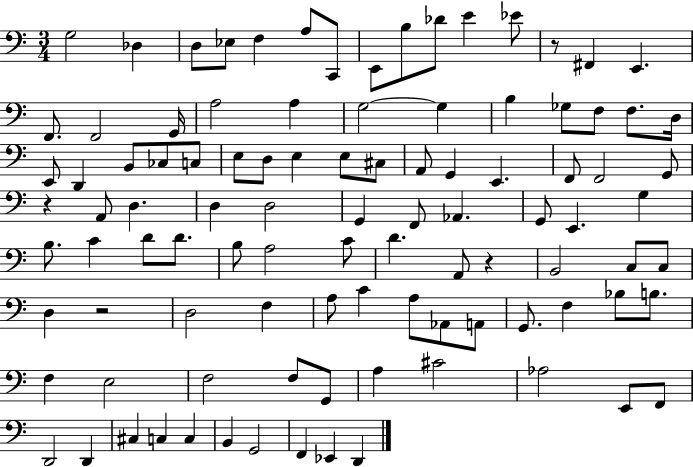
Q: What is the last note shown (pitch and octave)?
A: D2